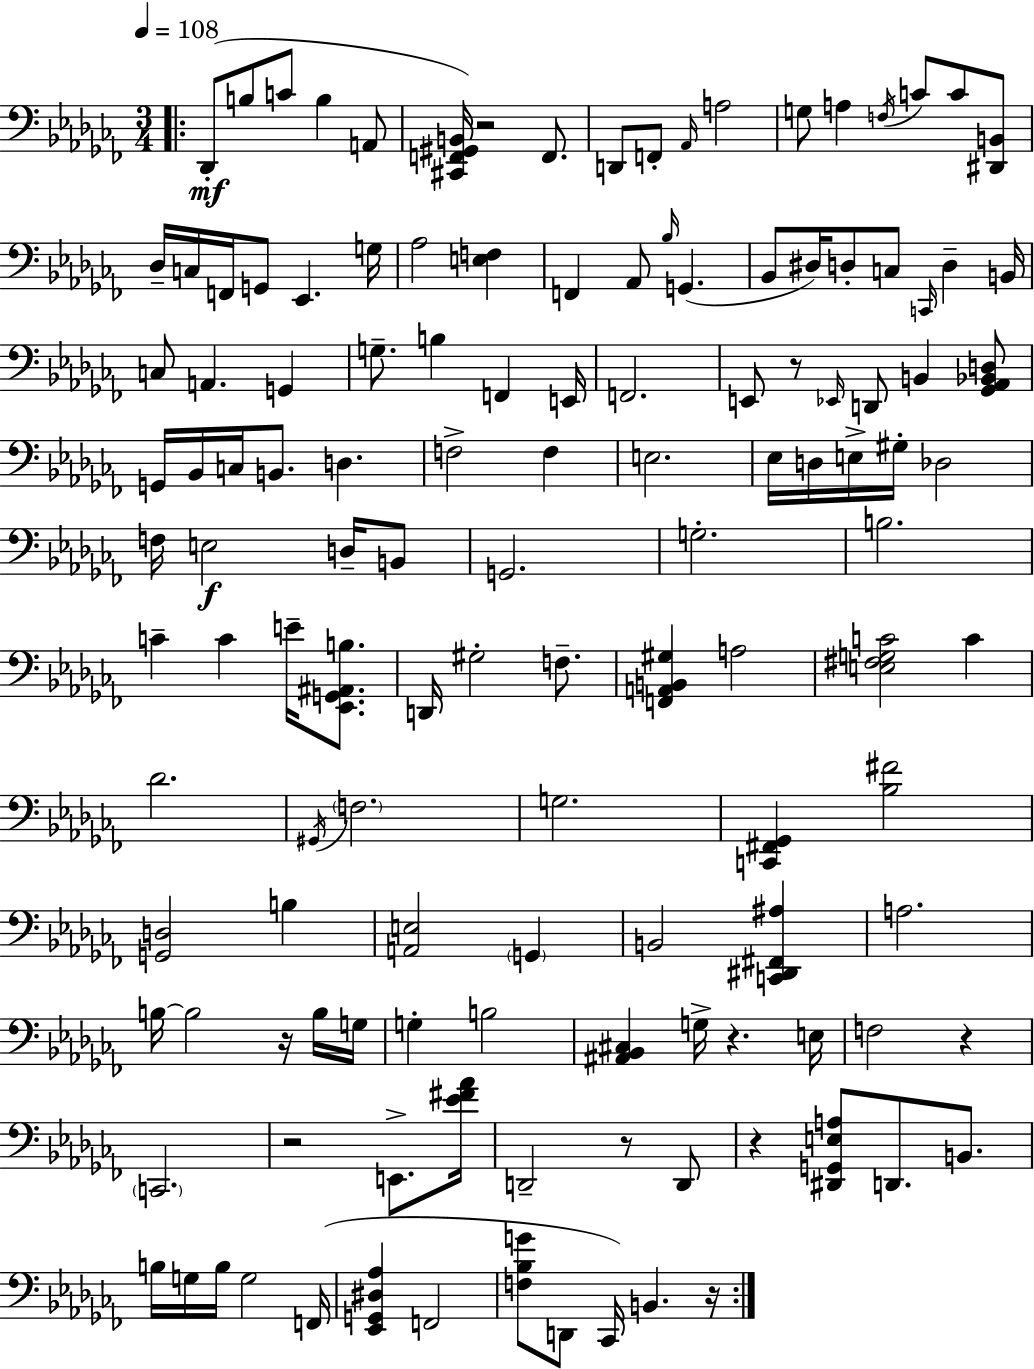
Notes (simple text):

Db2/e B3/e C4/e B3/q A2/e [C#2,F2,G#2,B2]/s R/h F2/e. D2/e F2/e {Ab2/s} A3/h G3/e A3/q {F3/s} C4/e C4/e [D#2,B2]/e Db3/s C3/s F2/s G2/e Eb2/q. G3/s Ab3/h [E3,F3]/q F2/q Ab2/e {Bb3/s} G2/q. Bb2/e D#3/s D3/e C3/e {C2/s} D3/q B2/s C3/e A2/q. G2/q G3/e. B3/q F2/q E2/s F2/h. E2/e R/e {Eb2/s} D2/e B2/q [Gb2,Ab2,Bb2,D3]/e G2/s Bb2/s C3/s B2/e. D3/q. F3/h F3/q E3/h. Eb3/s D3/s E3/s G#3/s Db3/h F3/s E3/h D3/s B2/e G2/h. G3/h. B3/h. C4/q C4/q E4/s [Eb2,G2,A#2,B3]/e. D2/s G#3/h F3/e. [F2,A2,B2,G#3]/q A3/h [E3,F#3,G3,C4]/h C4/q Db4/h. {G#2/s} F3/h. G3/h. [C2,F#2,Gb2]/q [Bb3,F#4]/h [G2,D3]/h B3/q [A2,E3]/h G2/q B2/h [C2,D#2,F#2,A#3]/q A3/h. B3/s B3/h R/s B3/s G3/s G3/q B3/h [A#2,Bb2,C#3]/q G3/s R/q. E3/s F3/h R/q C2/h. R/h E2/e. [Eb4,F#4,Ab4]/s D2/h R/e D2/e R/q [D#2,G2,E3,A3]/e D2/e. B2/e. B3/s G3/s B3/s G3/h F2/s [Eb2,G2,D#3,Ab3]/q F2/h [F3,Bb3,G4]/e D2/e Cb2/s B2/q. R/s